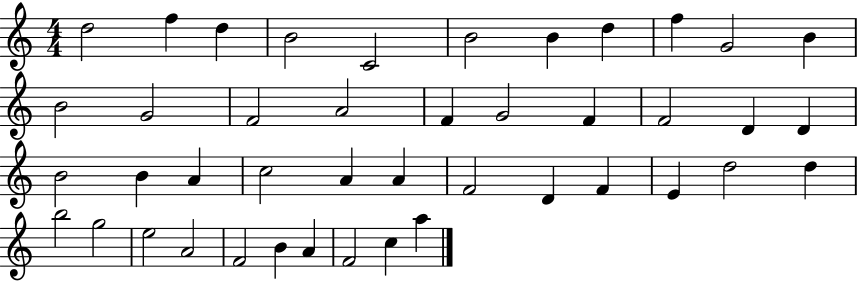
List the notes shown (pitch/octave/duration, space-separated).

D5/h F5/q D5/q B4/h C4/h B4/h B4/q D5/q F5/q G4/h B4/q B4/h G4/h F4/h A4/h F4/q G4/h F4/q F4/h D4/q D4/q B4/h B4/q A4/q C5/h A4/q A4/q F4/h D4/q F4/q E4/q D5/h D5/q B5/h G5/h E5/h A4/h F4/h B4/q A4/q F4/h C5/q A5/q